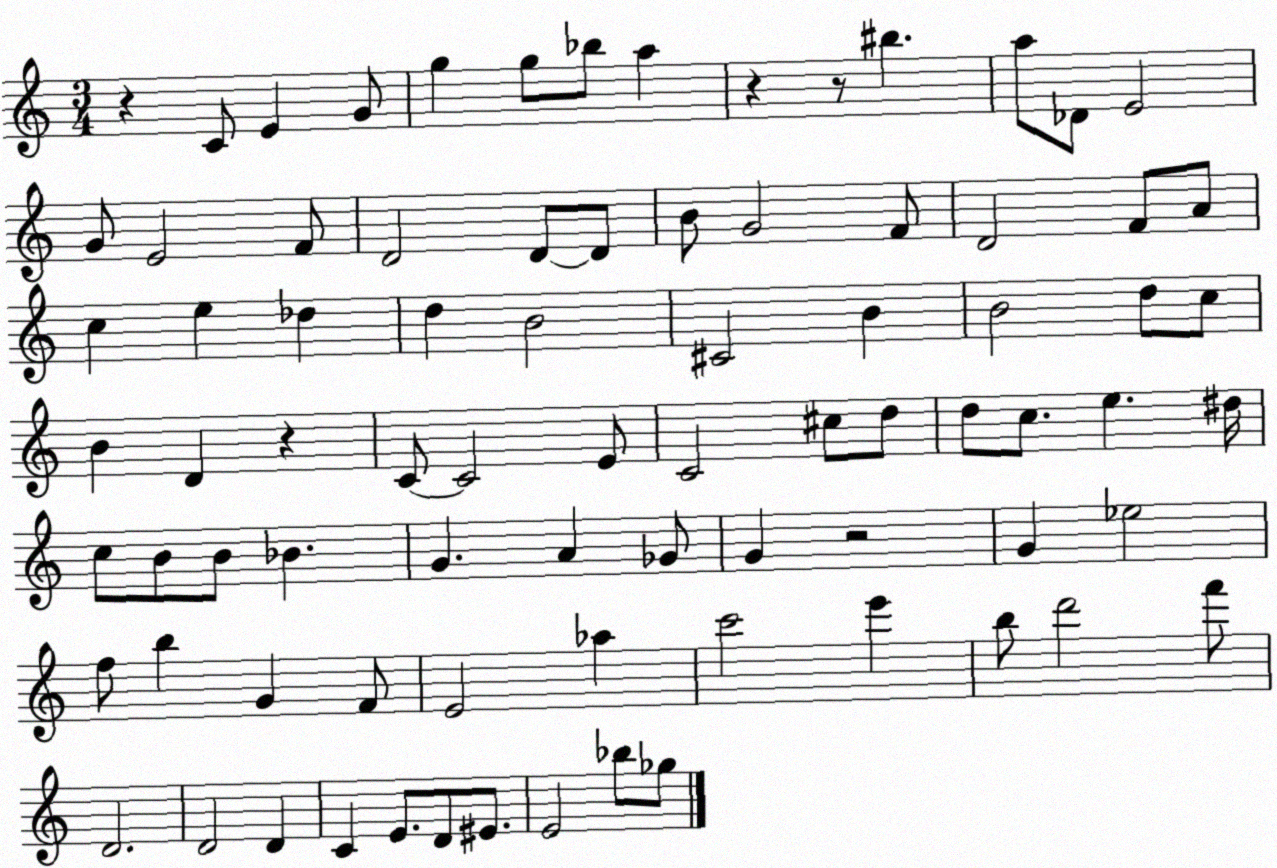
X:1
T:
M:3/4
L:1/8
K:C
z2 C E2 G | g2 g _b a2 | z2 z ^b3 | a _D E4 |
G E4 F | D4 D- D | B G4 F | D4 F A |
c2 e2 _d2 | d2 B4 | ^C4 B2 | B4 d c |
B2 D2 z2 | C- C4 E | C4 ^c d | d c3/2 e3 ^d/2 |
c B B _B3 | G3 A2 _G | G2 z4 | G2 _e4 |
f b2 G2 F | E4 _a2 | c'4 e'2 | b d'4 f' |
D6 | D4 D2 | C2 E3/2 D ^E3/2 | E4 _b _g |]